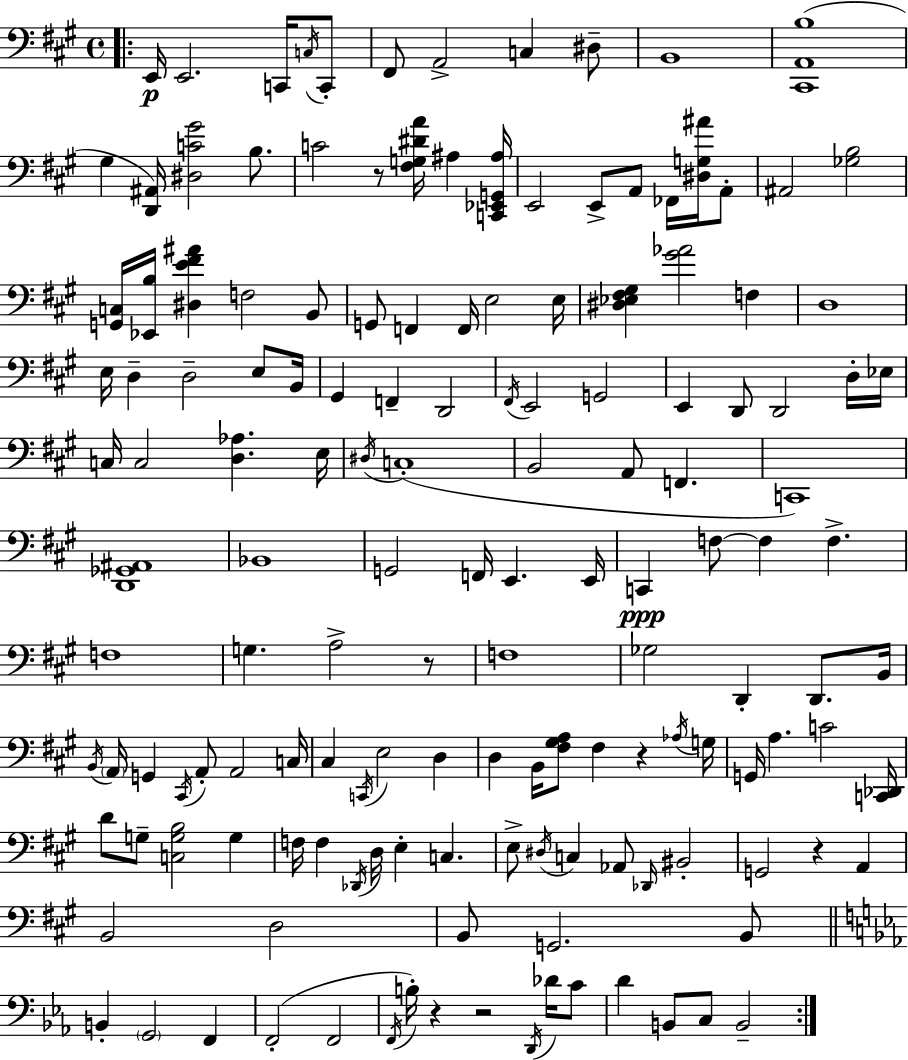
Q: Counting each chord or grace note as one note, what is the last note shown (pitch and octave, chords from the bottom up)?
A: B2